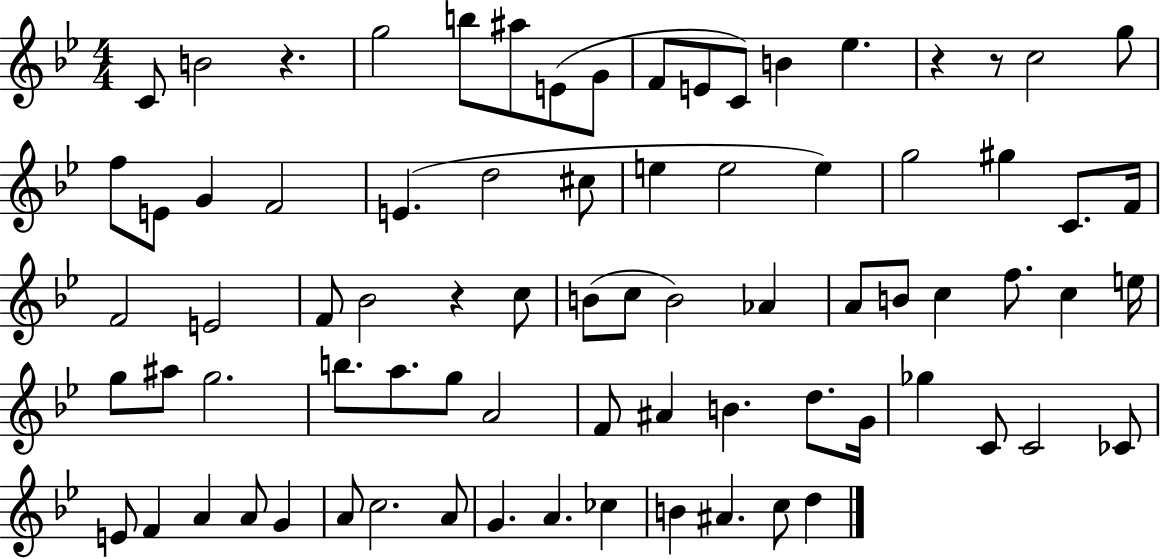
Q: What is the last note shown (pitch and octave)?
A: D5